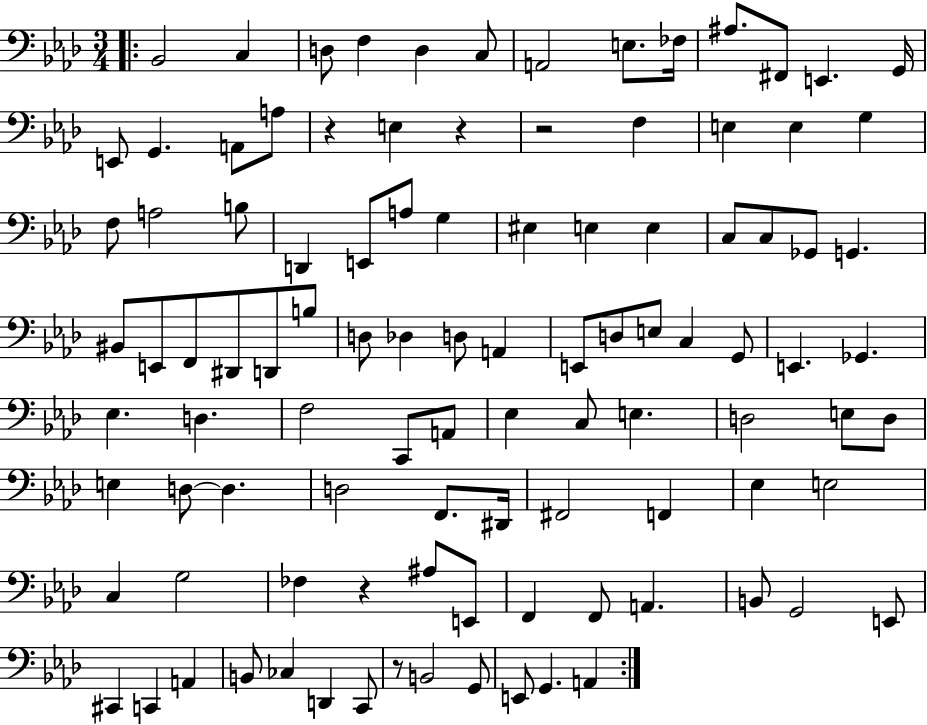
{
  \clef bass
  \numericTimeSignature
  \time 3/4
  \key aes \major
  \repeat volta 2 { \bar ".|:" bes,2 c4 | d8 f4 d4 c8 | a,2 e8. fes16 | ais8. fis,8 e,4. g,16 | \break e,8 g,4. a,8 a8 | r4 e4 r4 | r2 f4 | e4 e4 g4 | \break f8 a2 b8 | d,4 e,8 a8 g4 | eis4 e4 e4 | c8 c8 ges,8 g,4. | \break bis,8 e,8 f,8 dis,8 d,8 b8 | d8 des4 d8 a,4 | e,8 d8 e8 c4 g,8 | e,4. ges,4. | \break ees4. d4. | f2 c,8 a,8 | ees4 c8 e4. | d2 e8 d8 | \break e4 d8~ d4. | d2 f,8. dis,16 | fis,2 f,4 | ees4 e2 | \break c4 g2 | fes4 r4 ais8 e,8 | f,4 f,8 a,4. | b,8 g,2 e,8 | \break cis,4 c,4 a,4 | b,8 ces4 d,4 c,8 | r8 b,2 g,8 | e,8 g,4. a,4 | \break }
}